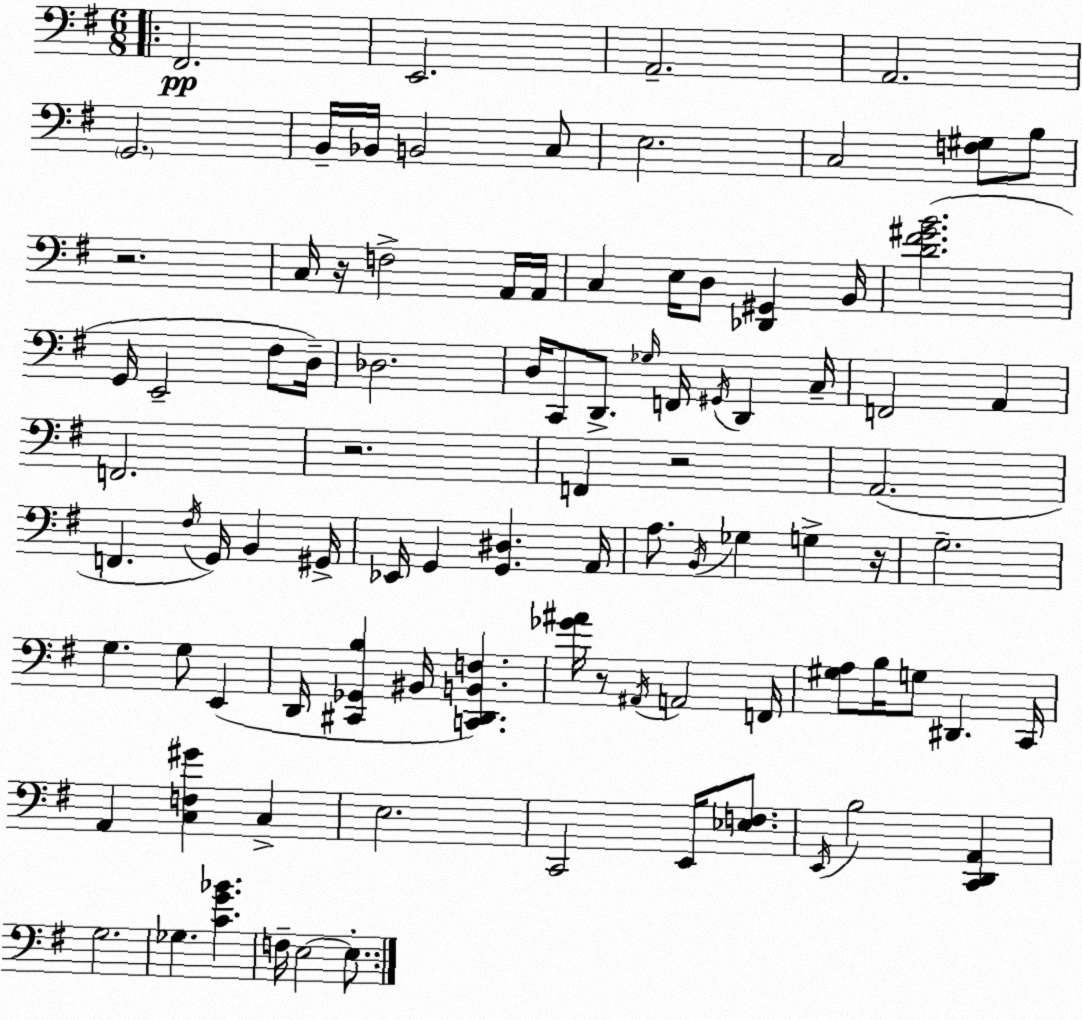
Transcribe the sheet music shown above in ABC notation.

X:1
T:
M:6/8
L:1/8
K:Em clef=bass
|: !pp!F,,6 | E,,6 | !tenuto!A,,6 | A,,6 |
G,,6 | !tenuto!B,,/2 _B,,/2 =B,,4 C, | E,6 | C,4 [=F,^G,] B, |
z6 | C,/2 z/2 !accent!=F,4 A,,/2 A,,/2 | C,2 E,/2 D, [_D,,^G,,]2 B,,/2 | ([DF^GB]6 |
G,,/2 !tenuto!E,,4 F, !tenuto!D,/2) | _D,6 | D,/2 C,, !accent!D,,3/2 {_G,/2} =F,,/2 {/^G,,/2} D,,2 !tenuto!C,/2 | =F,,4 A,,2 |
=F,,6 | z6 | =F,,2 z4 | (A,,6 |
=F,,3 {/^F,/2} G,,/2) B,,2 !accent!^G,,/2 | _E,,/2 G,,2 [G,,^D,]3 A,,/2 | A,3/2 {/B,,/2} _G,2 !accent!=G,2 z/2 | !tenuto!G,6 |
G,3 G, (E,,2 | D,,/2 [^C,,_G,,B,]2 ^B,,/2 [=C,,D,,=B,,=F,]3) | [_G^A]/2 z {/^A,,/2} =A,,4 =F,,/2 | [^G,A,] B,/2 =G, ^D,,3 C,,/2 |
A,,2 [C,=F,^G]2 !accent!C,2 | E,6 | C,,4 E,,/2 [_E,=F,]3/2 | {/E,,/2} B,4 [C,,D,,A,,]2 |
G,6 | _G,3 [C=G_B]3 | !tenuto!=F,/2 E,4- .E,3/2 :|